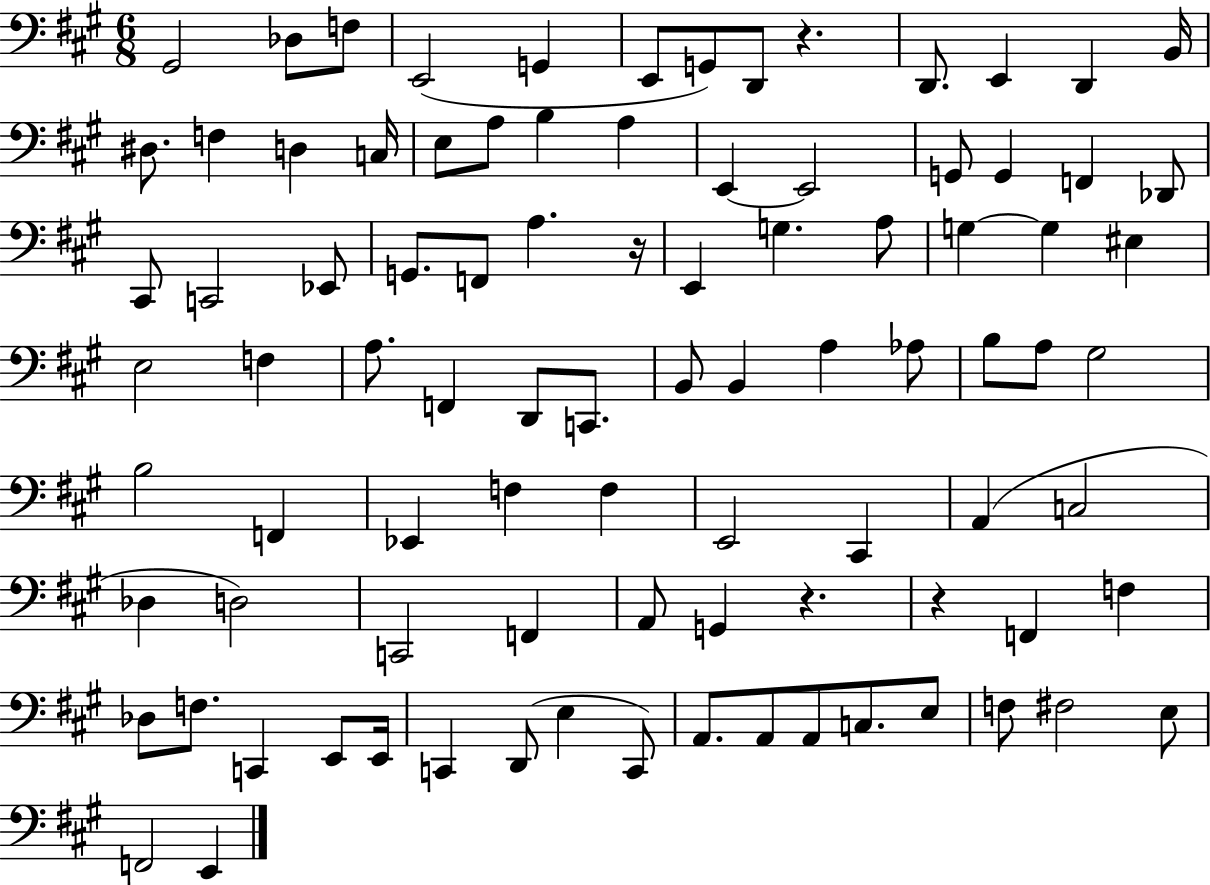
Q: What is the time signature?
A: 6/8